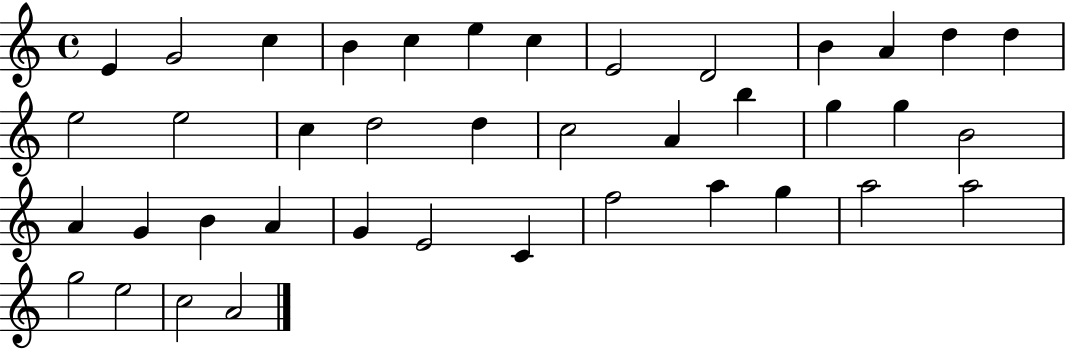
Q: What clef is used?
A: treble